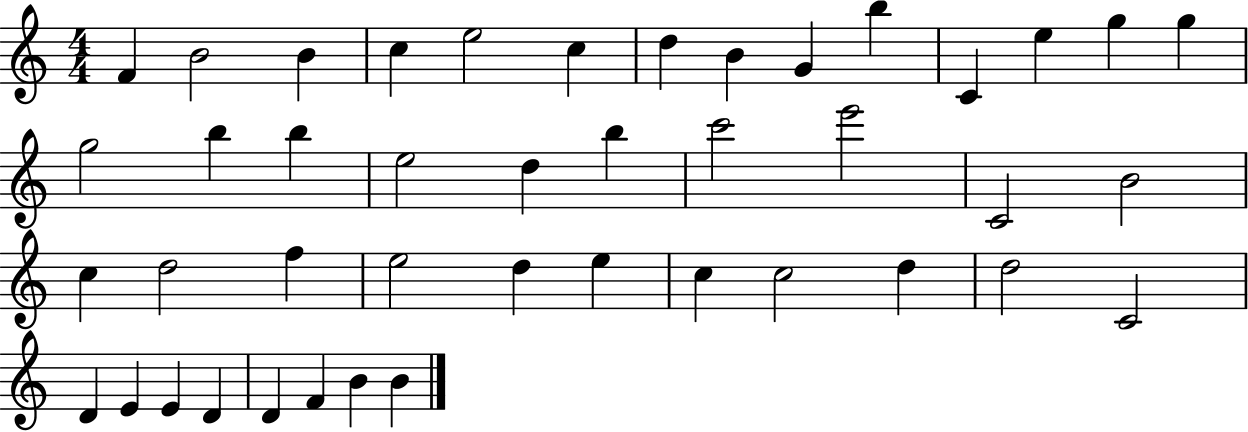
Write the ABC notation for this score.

X:1
T:
M:4/4
L:1/8
K:C
F2 B4 B2 | c2 e4 c2 | d2 B2 G2 b2 | C2 e2 g2 g2 |
g4 b2 b2 | e4 d2 b2 | c'4 e'4 | C4 B4 |
c2 d4 f2 | e4 d2 e2 | c2 c4 d2 | d4 C4 |
D2 E2 E2 D2 | D2 F2 B2 B2 |]